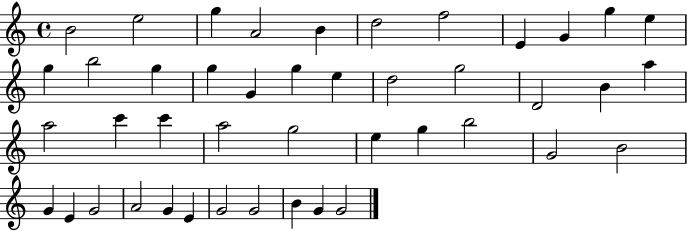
X:1
T:
M:C
L:1/8
K:C
B4 e4 | g2 A4 B2 | d4 f4 | E2 G2 g2 e2 |
g2 b4 g2 | g2 G2 g2 e2 | d4 g4 | D4 B2 a2 |
a4 c'2 c'2 | a4 g4 | e2 g2 b4 | G4 B4 |
G2 E2 G4 | A4 G2 E2 | G4 G4 | B2 G2 G4 |]